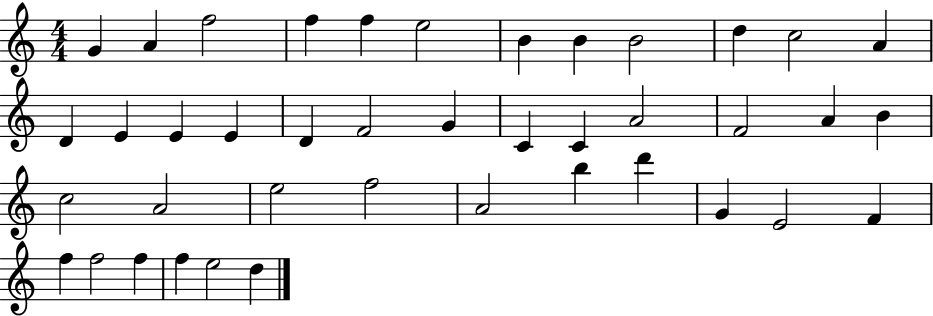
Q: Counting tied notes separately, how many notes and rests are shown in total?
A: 41